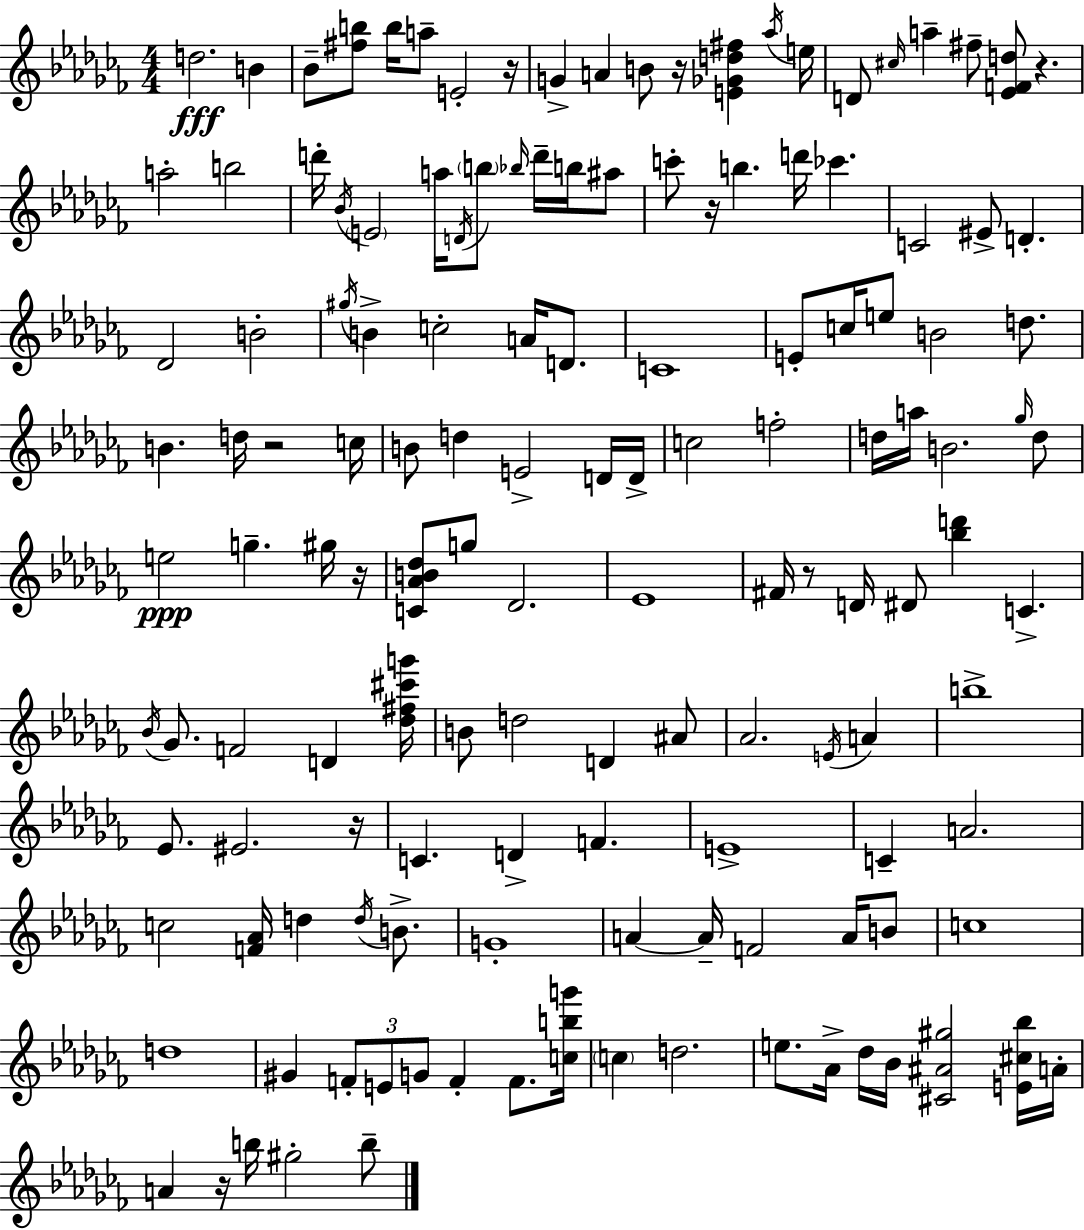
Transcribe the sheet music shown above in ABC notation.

X:1
T:
M:4/4
L:1/8
K:Abm
!fff!=d6 =B2 | !tenuto!B [^f=b] =b/2 !tenuto!=a .=E4 z/2 | !accent!=G2 =A2 =B z/2 [=E_G=d^f]2 {/_a/2} =e/2 | =D {^c/2} !tenuto!=a2 !tenuto!^f [E=F=d] z3 |
.=a4 =b4 | .=d'/2 {/B/2} =E4 =a/2 {/=D/2} =b {_b/2} !tenuto!=d'/2 =b/2 ^a | .=c' z/2 =b3 =d'/2 _c'3 | =C4 !accent!^E .=D3 |
D4 .=B4 | {/^g/2} !accent!=B2 .=c4 =A/2 =D3/2 | =C8 | .=E =c/2 =e =B4 =d3/2 |
=B3 =d/2 z4 =c/2 | =B =d2 !accent!=E4 =D/2 !accent!=D/2 | =c4 .=f4 | =d/2 =a/2 =B6 {g/2} =d |
!ppp!=e4 !tenuto!=g3 ^g/2 z/2 | [=CA=Bd] =g D6 | E8 | ^F/2 z =D/2 ^D [b=d']2 !accent!=C3 |
{/B/2} G3/2 =F4 =D2 [_d^f^c'=g']/2 | =B =d4 =D2 ^A | A6 {/=E/2} =A2 | !accent!=b8 |
E3/2 ^E6 z/2 | =C3 !accent!=D2 =F3 | !accent!=E8 | !tenuto!=C2 =A6 |
=c4 [=FA]/2 =d2 {/=d/2} !accent!=B3/2 | .=G8 | =A2- !tenuto!=A/2 =F4 =A/2 =B | =c8 |
=d8 | ^G2 (3.=F =E =G .=F2 =F3/2 [=c=b=g']/2 | =c2 =d6 | =e3/2 !accent!A/2 d/2 B/2 [^C^A^g]4 [=E^cb]/2 .=A/2 |
=A2 z/2 =b/2 .^g4 !tenuto!=b |]